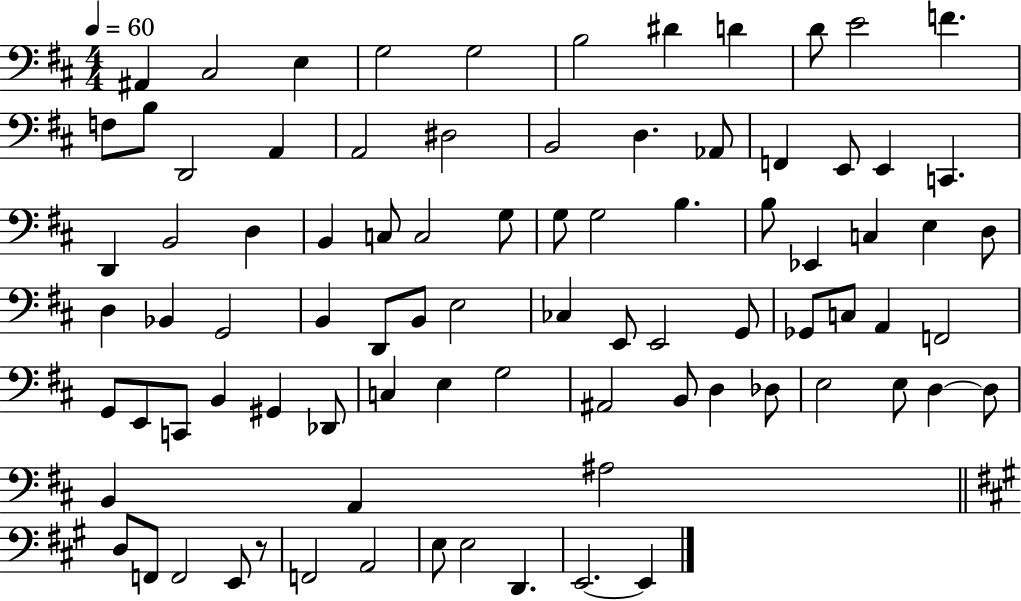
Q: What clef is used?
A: bass